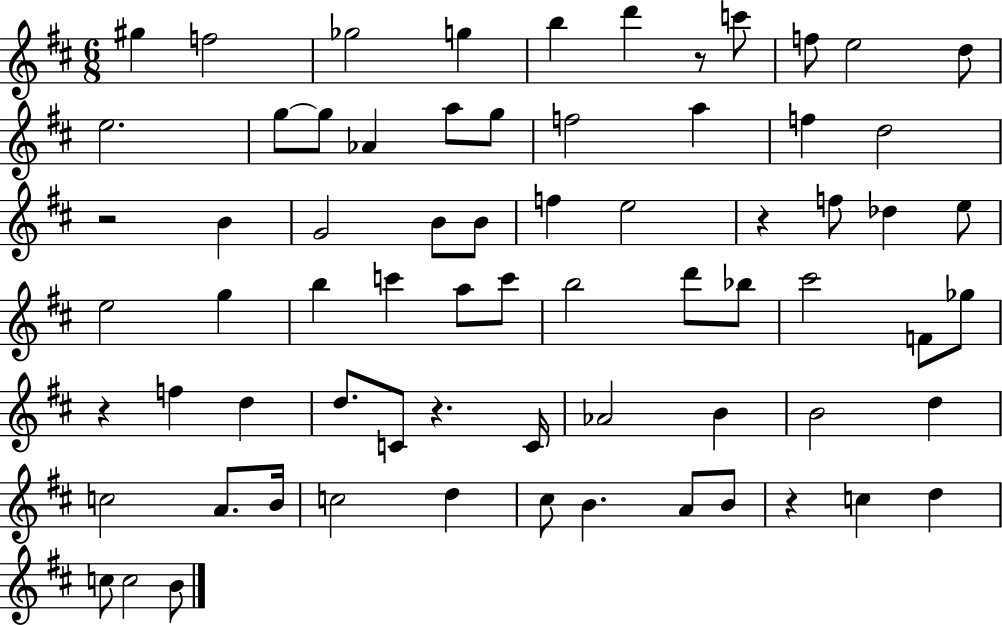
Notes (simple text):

G#5/q F5/h Gb5/h G5/q B5/q D6/q R/e C6/e F5/e E5/h D5/e E5/h. G5/e G5/e Ab4/q A5/e G5/e F5/h A5/q F5/q D5/h R/h B4/q G4/h B4/e B4/e F5/q E5/h R/q F5/e Db5/q E5/e E5/h G5/q B5/q C6/q A5/e C6/e B5/h D6/e Bb5/e C#6/h F4/e Gb5/e R/q F5/q D5/q D5/e. C4/e R/q. C4/s Ab4/h B4/q B4/h D5/q C5/h A4/e. B4/s C5/h D5/q C#5/e B4/q. A4/e B4/e R/q C5/q D5/q C5/e C5/h B4/e